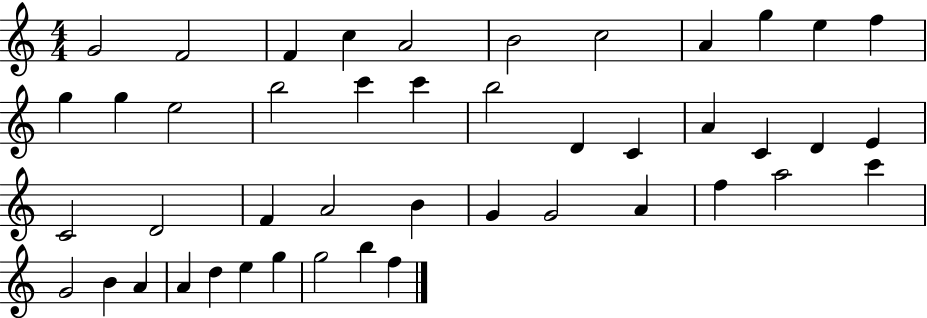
G4/h F4/h F4/q C5/q A4/h B4/h C5/h A4/q G5/q E5/q F5/q G5/q G5/q E5/h B5/h C6/q C6/q B5/h D4/q C4/q A4/q C4/q D4/q E4/q C4/h D4/h F4/q A4/h B4/q G4/q G4/h A4/q F5/q A5/h C6/q G4/h B4/q A4/q A4/q D5/q E5/q G5/q G5/h B5/q F5/q